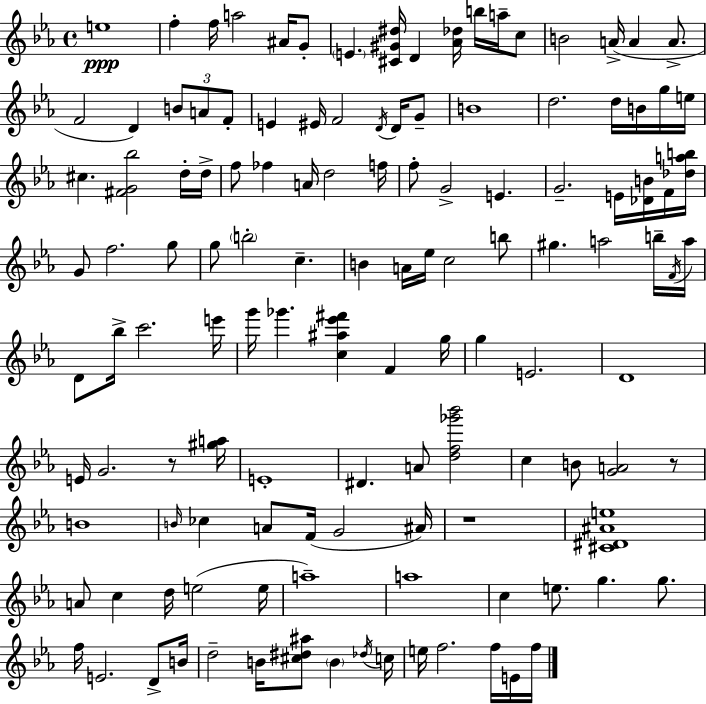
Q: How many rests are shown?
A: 3